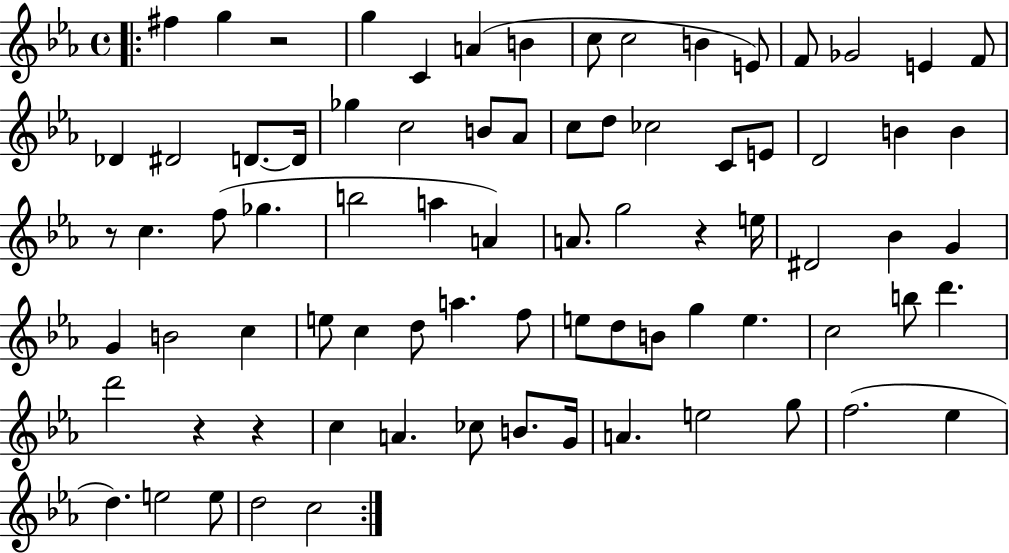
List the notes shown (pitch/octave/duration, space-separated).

F#5/q G5/q R/h G5/q C4/q A4/q B4/q C5/e C5/h B4/q E4/e F4/e Gb4/h E4/q F4/e Db4/q D#4/h D4/e. D4/s Gb5/q C5/h B4/e Ab4/e C5/e D5/e Cb5/h C4/e E4/e D4/h B4/q B4/q R/e C5/q. F5/e Gb5/q. B5/h A5/q A4/q A4/e. G5/h R/q E5/s D#4/h Bb4/q G4/q G4/q B4/h C5/q E5/e C5/q D5/e A5/q. F5/e E5/e D5/e B4/e G5/q E5/q. C5/h B5/e D6/q. D6/h R/q R/q C5/q A4/q. Cb5/e B4/e. G4/s A4/q. E5/h G5/e F5/h. Eb5/q D5/q. E5/h E5/e D5/h C5/h